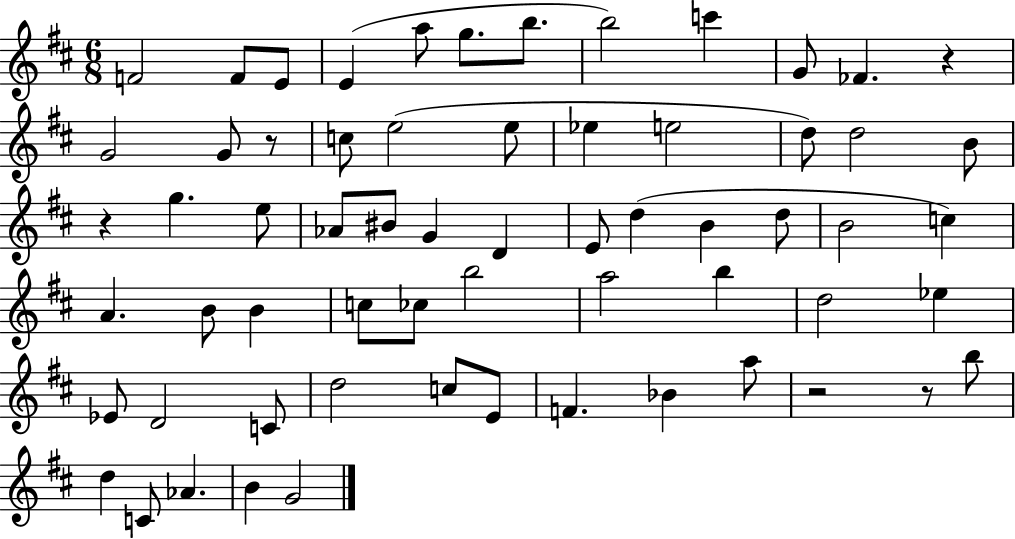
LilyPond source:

{
  \clef treble
  \numericTimeSignature
  \time 6/8
  \key d \major
  f'2 f'8 e'8 | e'4( a''8 g''8. b''8. | b''2) c'''4 | g'8 fes'4. r4 | \break g'2 g'8 r8 | c''8 e''2( e''8 | ees''4 e''2 | d''8) d''2 b'8 | \break r4 g''4. e''8 | aes'8 bis'8 g'4 d'4 | e'8 d''4( b'4 d''8 | b'2 c''4) | \break a'4. b'8 b'4 | c''8 ces''8 b''2 | a''2 b''4 | d''2 ees''4 | \break ees'8 d'2 c'8 | d''2 c''8 e'8 | f'4. bes'4 a''8 | r2 r8 b''8 | \break d''4 c'8 aes'4. | b'4 g'2 | \bar "|."
}